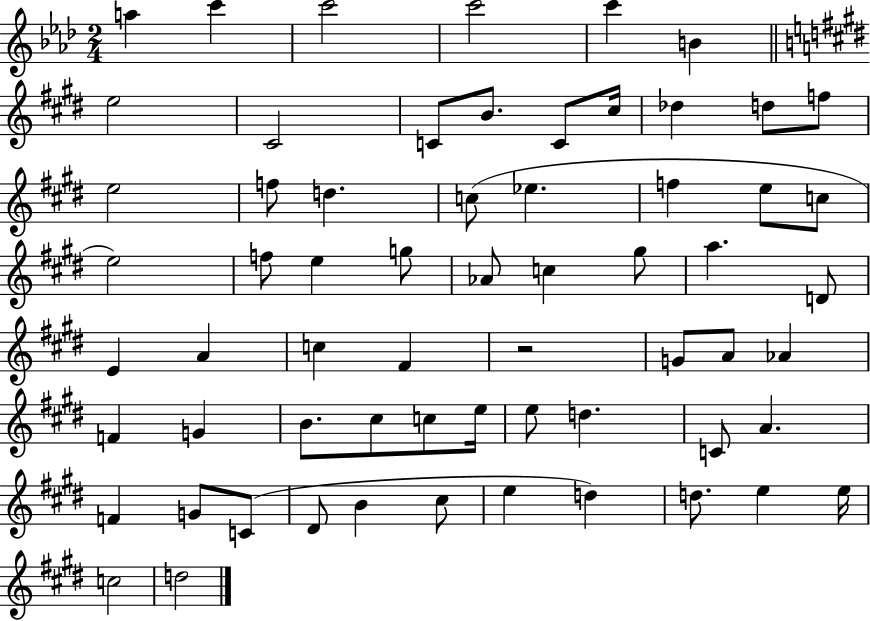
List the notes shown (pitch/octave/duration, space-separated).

A5/q C6/q C6/h C6/h C6/q B4/q E5/h C#4/h C4/e B4/e. C4/e C#5/s Db5/q D5/e F5/e E5/h F5/e D5/q. C5/e Eb5/q. F5/q E5/e C5/e E5/h F5/e E5/q G5/e Ab4/e C5/q G#5/e A5/q. D4/e E4/q A4/q C5/q F#4/q R/h G4/e A4/e Ab4/q F4/q G4/q B4/e. C#5/e C5/e E5/s E5/e D5/q. C4/e A4/q. F4/q G4/e C4/e D#4/e B4/q C#5/e E5/q D5/q D5/e. E5/q E5/s C5/h D5/h